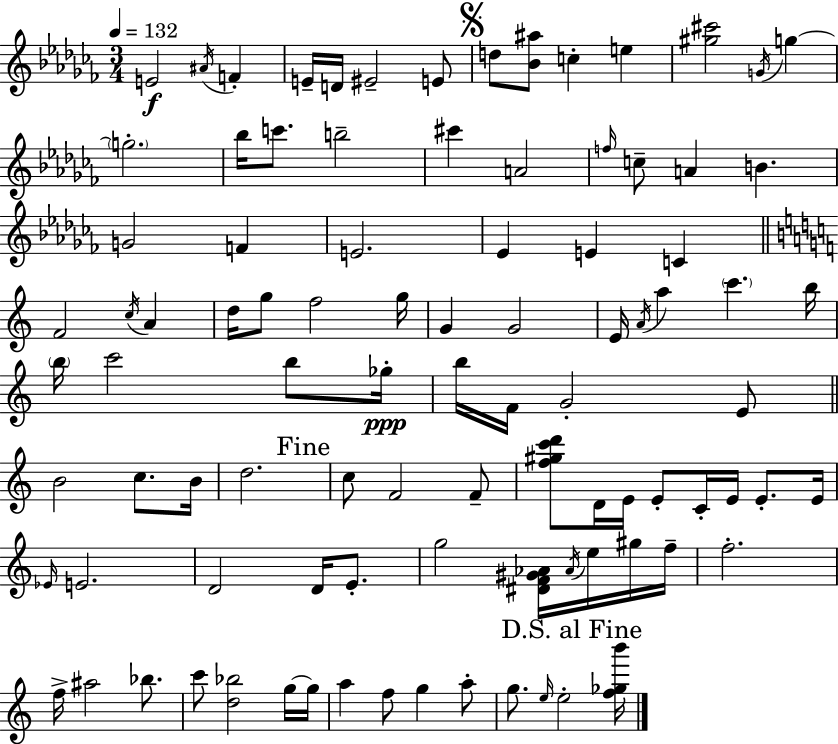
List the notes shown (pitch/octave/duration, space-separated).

E4/h {A#4/s} F4/q E4/s D4/s E#4/h E4/e D5/e [Bb4,A#5]/e C5/q E5/q [G#5,C#6]/h {G4/s} G5/q G5/h. Bb5/s C6/e. B5/h C#6/q A4/h {F5/s} C5/e A4/q B4/q. G4/h F4/q E4/h. Eb4/q E4/q C4/q F4/h {C5/s} A4/q D5/s G5/e F5/h G5/s G4/q G4/h E4/s {A4/s} A5/q C6/q. B5/s B5/s C6/h B5/e Gb5/s B5/s F4/s G4/h E4/e B4/h C5/e. B4/s D5/h. C5/e F4/h F4/e [F5,G#5,C6,D6]/e D4/s E4/s E4/e C4/s E4/s E4/e. E4/s {Eb4/s} E4/h. D4/h D4/s E4/e. G5/h [D#4,F4,G#4,Ab4]/s {Ab4/s} E5/s G#5/s F5/s F5/h. F5/s A#5/h Bb5/e. C6/e [D5,Bb5]/h G5/s G5/s A5/q F5/e G5/q A5/e G5/e. {E5/s} E5/h [F5,Gb5,B6]/s